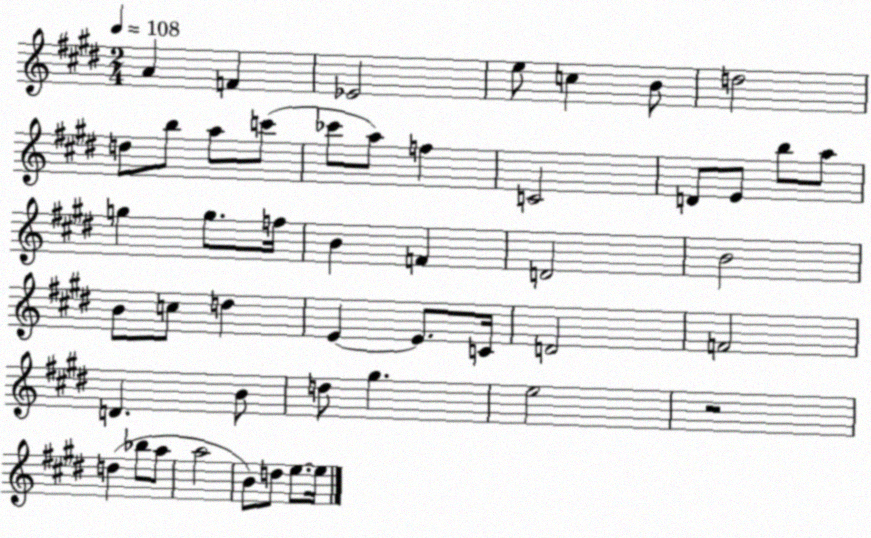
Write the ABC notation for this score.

X:1
T:
M:2/4
L:1/8
Q:1/4=108
K:E
A2 =F2 | _E4 | e =c2 B | =d4 |
=d b a (=c' | _c' a) =f2 | =C4 | =D E b a |
=g2 =g3/2 =f/2 | B2 =F2 | =D4 | B4 |
B =c =d2 | E2- E3/2 =C/2 | =D4 | =F4 |
=D3 B | =d g3 | e4 | z4 |
(=d2 _b a | a4 | B) =d e3/2- e/2 |]